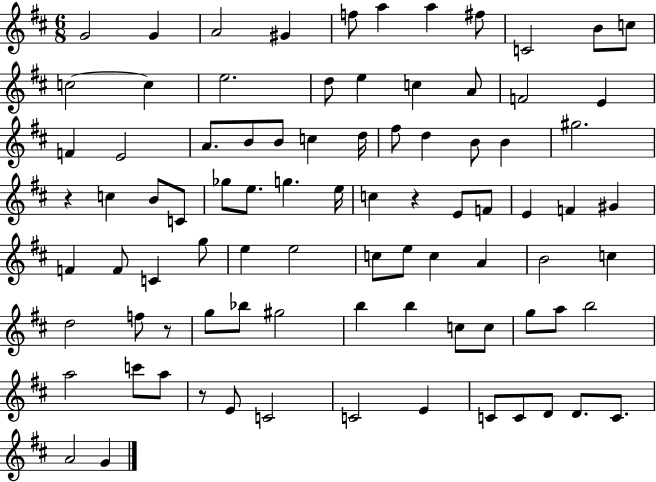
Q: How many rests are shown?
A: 4